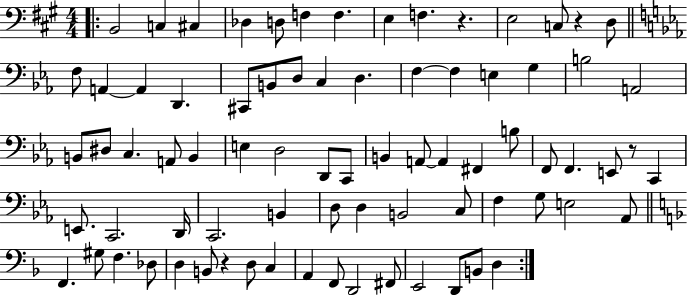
{
  \clef bass
  \numericTimeSignature
  \time 4/4
  \key a \major
  \repeat volta 2 { \bar ".|:" b,2 c4 cis4 | des4 d8 f4 f4. | e4 f4. r4. | e2 c8 r4 d8 | \break \bar "||" \break \key ees \major f8 a,4~ a,4 d,4. | cis,8 b,8 d8 c4 d4. | f4~ f4 e4 g4 | b2 a,2 | \break b,8 dis8 c4. a,8 b,4 | e4 d2 d,8 c,8 | b,4 a,8~ a,4 fis,4 b8 | f,8 f,4. e,8 r8 c,4 | \break e,8. c,2. d,16 | c,2. b,4 | d8 d4 b,2 c8 | f4 g8 e2 aes,8 | \break \bar "||" \break \key f \major f,4. gis8 f4. des8 | d4 b,8 r4 d8 c4 | a,4 f,8 d,2 fis,8 | e,2 d,8 b,8 d4 | \break }
}